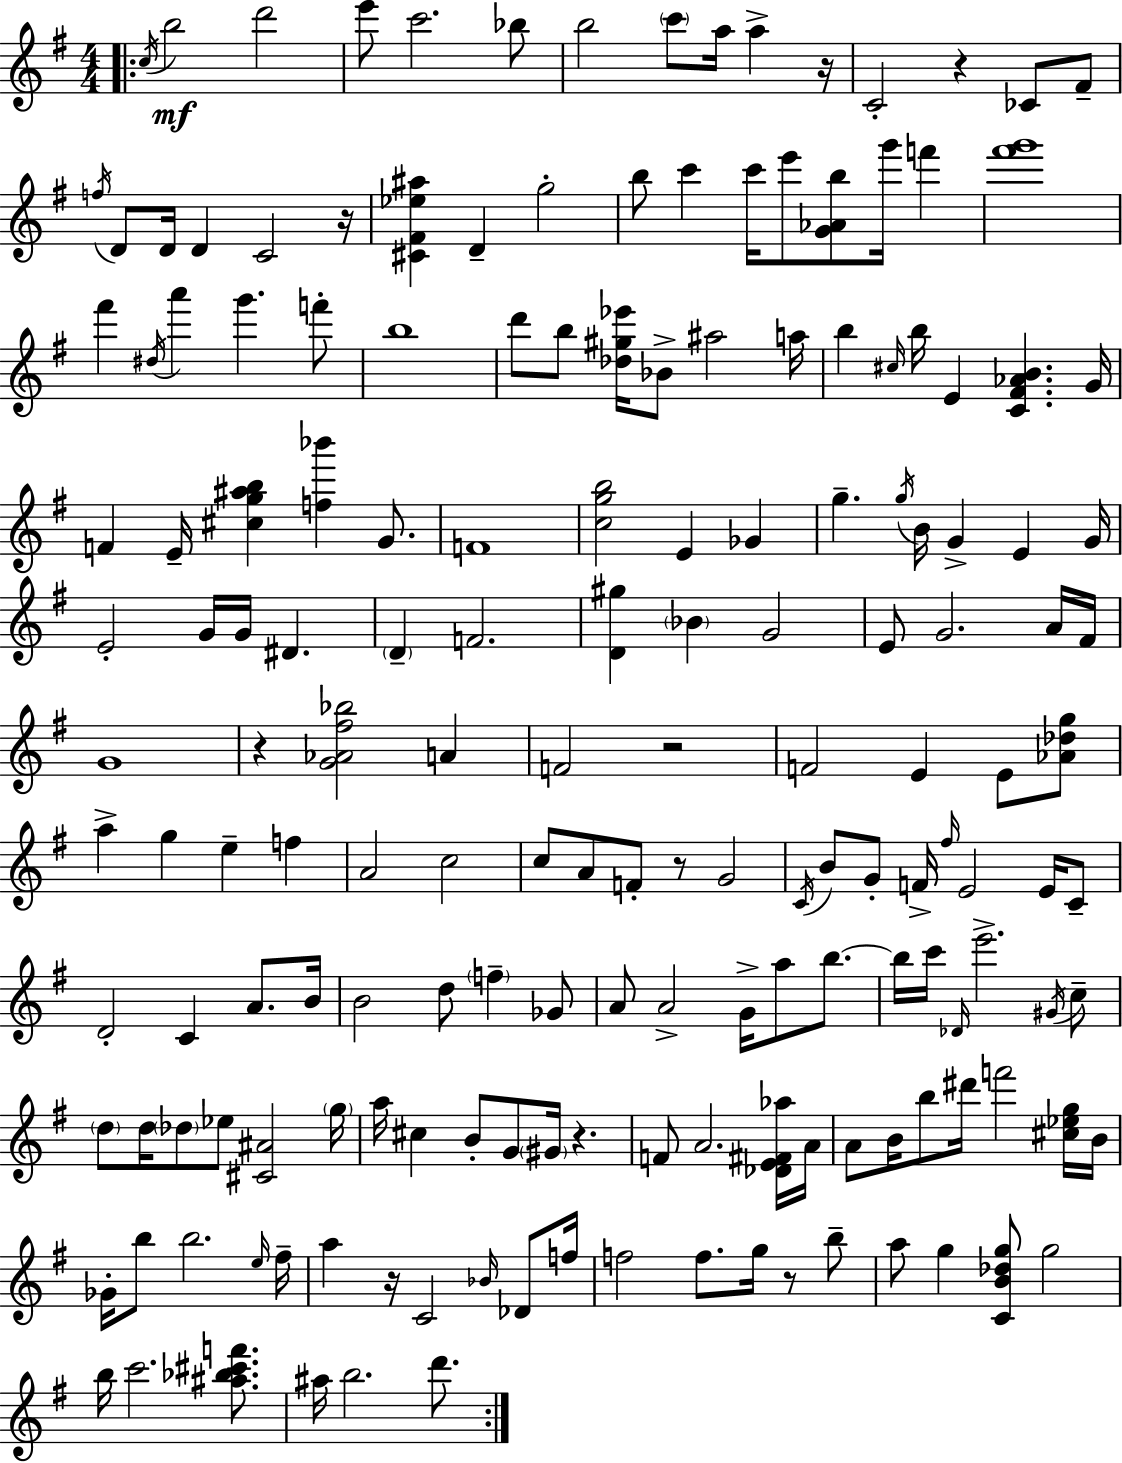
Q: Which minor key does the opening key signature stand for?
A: E minor